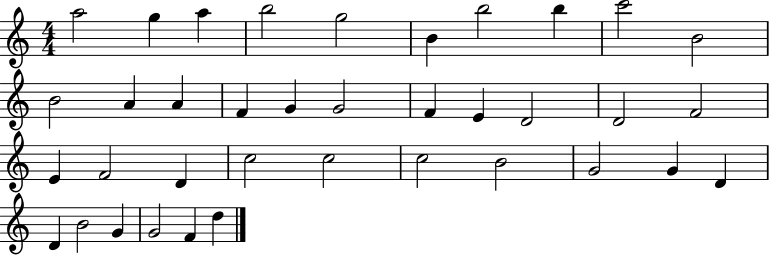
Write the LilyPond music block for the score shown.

{
  \clef treble
  \numericTimeSignature
  \time 4/4
  \key c \major
  a''2 g''4 a''4 | b''2 g''2 | b'4 b''2 b''4 | c'''2 b'2 | \break b'2 a'4 a'4 | f'4 g'4 g'2 | f'4 e'4 d'2 | d'2 f'2 | \break e'4 f'2 d'4 | c''2 c''2 | c''2 b'2 | g'2 g'4 d'4 | \break d'4 b'2 g'4 | g'2 f'4 d''4 | \bar "|."
}